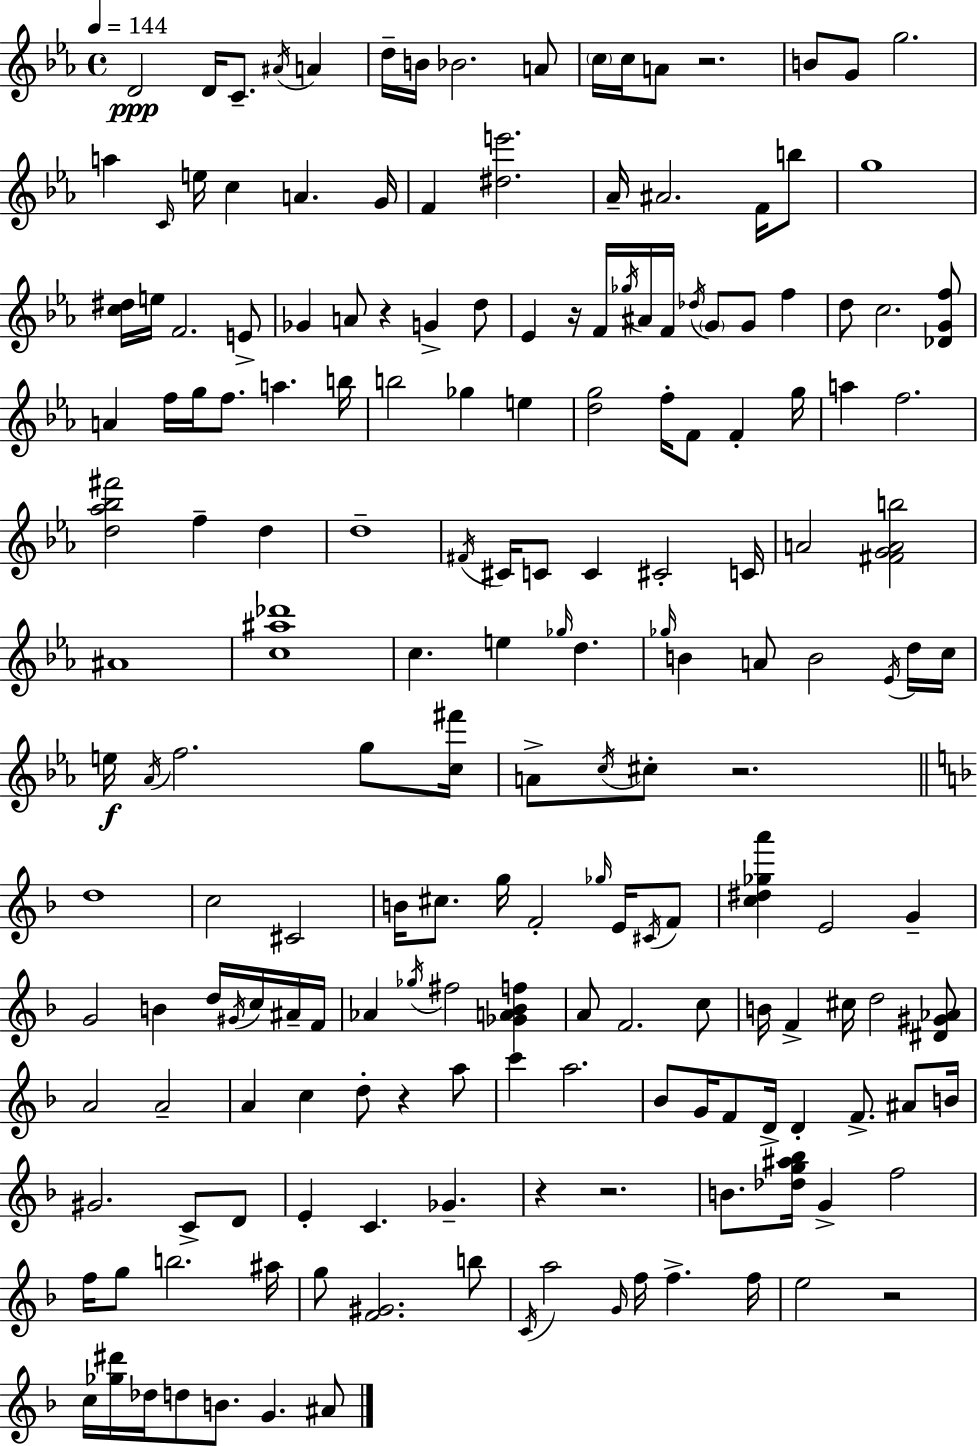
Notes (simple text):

D4/h D4/s C4/e. {A#4/s} A4/q D5/s B4/s Bb4/h. A4/e C5/s C5/s A4/e R/h. B4/e G4/e G5/h. A5/q {C4/s} E5/s C5/q A4/q. G4/s F4/q [D#5,E6]/h. Ab4/s A#4/h. F4/s B5/e G5/w [C5,D#5]/s E5/s F4/h. E4/e Gb4/q A4/e R/q G4/q D5/e Eb4/q R/s F4/s {Gb5/s} A#4/s F4/s {Db5/s} G4/e G4/e F5/q D5/e C5/h. [Db4,G4,F5]/e A4/q F5/s G5/s F5/e. A5/q. B5/s B5/h Gb5/q E5/q [D5,G5]/h F5/s F4/e F4/q G5/s A5/q F5/h. [D5,Ab5,Bb5,F#6]/h F5/q D5/q D5/w {F#4/s} C#4/s C4/e C4/q C#4/h C4/s A4/h [F#4,G4,A4,B5]/h A#4/w [C5,A#5,Db6]/w C5/q. E5/q {Gb5/s} D5/q. {Gb5/s} B4/q A4/e B4/h {Eb4/s} D5/s C5/s E5/s {Ab4/s} F5/h. G5/e [C5,F#6]/s A4/e {C5/s} C#5/e R/h. D5/w C5/h C#4/h B4/s C#5/e. G5/s F4/h {Gb5/s} E4/s {C#4/s} F4/e [C5,D#5,Gb5,A6]/q E4/h G4/q G4/h B4/q D5/s {G#4/s} C5/s A#4/s F4/s Ab4/q {Gb5/s} F#5/h [Gb4,A4,Bb4,F5]/q A4/e F4/h. C5/e B4/s F4/q C#5/s D5/h [D#4,G#4,Ab4]/e A4/h A4/h A4/q C5/q D5/e R/q A5/e C6/q A5/h. Bb4/e G4/s F4/e D4/s D4/q F4/e. A#4/e B4/s G#4/h. C4/e D4/e E4/q C4/q. Gb4/q. R/q R/h. B4/e. [Db5,G5,A#5,Bb5]/s G4/q F5/h F5/s G5/e B5/h. A#5/s G5/e [F4,G#4]/h. B5/e {C4/s} A5/h {G4/s} F5/s F5/q. F5/s E5/h R/h C5/s [Gb5,D#6]/s Db5/s D5/e B4/e. G4/q. A#4/e